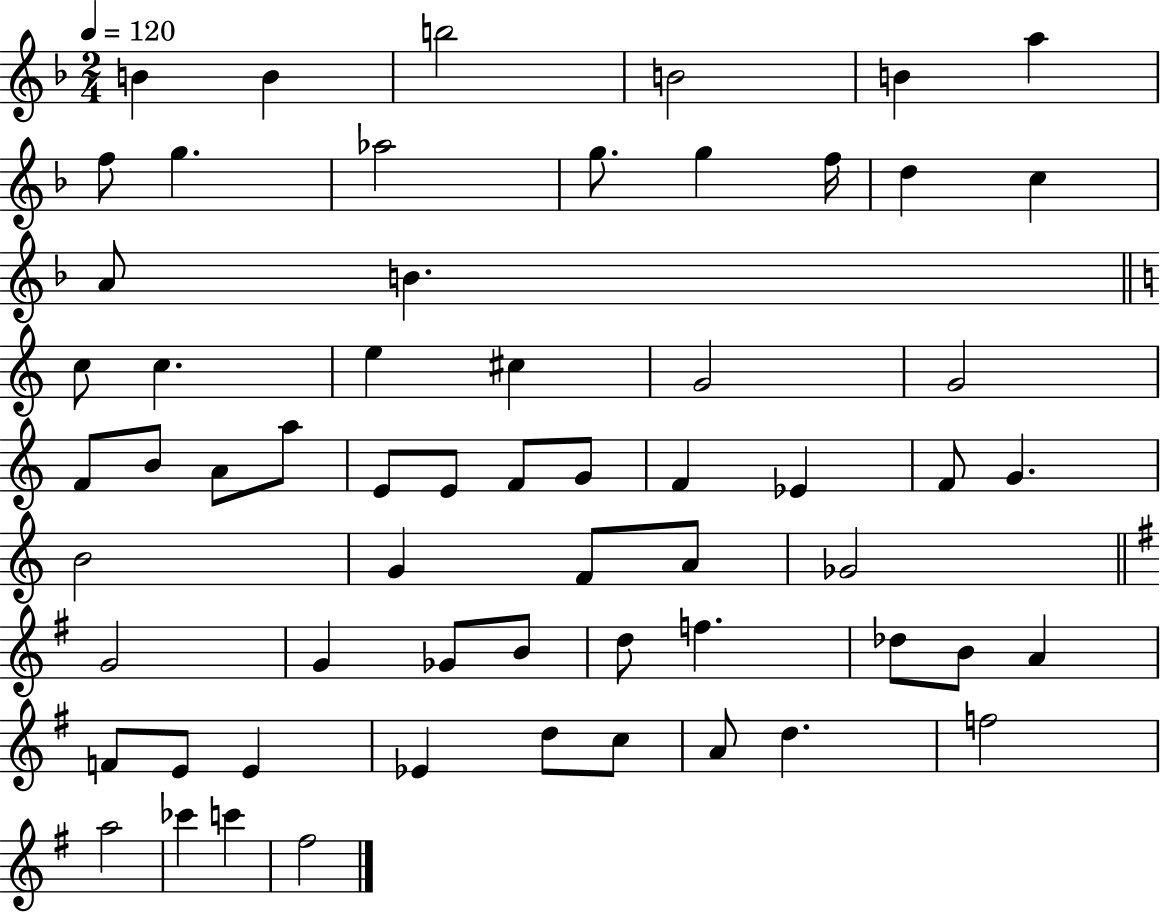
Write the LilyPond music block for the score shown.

{
  \clef treble
  \numericTimeSignature
  \time 2/4
  \key f \major
  \tempo 4 = 120
  b'4 b'4 | b''2 | b'2 | b'4 a''4 | \break f''8 g''4. | aes''2 | g''8. g''4 f''16 | d''4 c''4 | \break a'8 b'4. | \bar "||" \break \key c \major c''8 c''4. | e''4 cis''4 | g'2 | g'2 | \break f'8 b'8 a'8 a''8 | e'8 e'8 f'8 g'8 | f'4 ees'4 | f'8 g'4. | \break b'2 | g'4 f'8 a'8 | ges'2 | \bar "||" \break \key g \major g'2 | g'4 ges'8 b'8 | d''8 f''4. | des''8 b'8 a'4 | \break f'8 e'8 e'4 | ees'4 d''8 c''8 | a'8 d''4. | f''2 | \break a''2 | ces'''4 c'''4 | fis''2 | \bar "|."
}